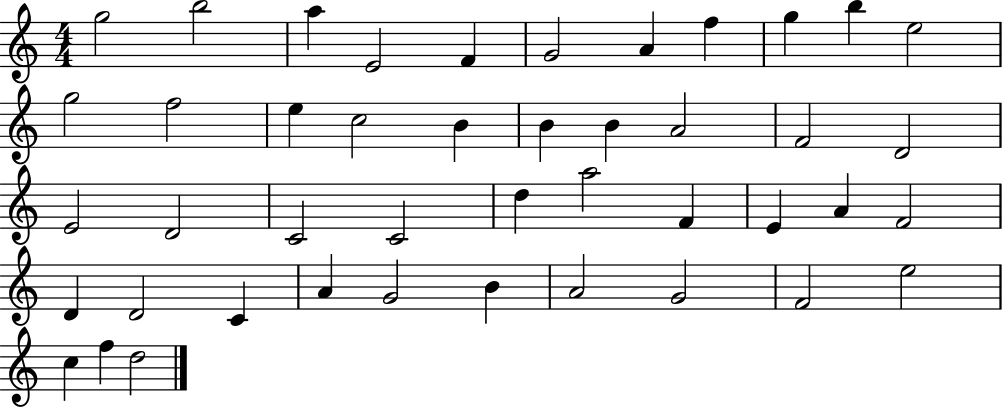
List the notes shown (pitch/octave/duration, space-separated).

G5/h B5/h A5/q E4/h F4/q G4/h A4/q F5/q G5/q B5/q E5/h G5/h F5/h E5/q C5/h B4/q B4/q B4/q A4/h F4/h D4/h E4/h D4/h C4/h C4/h D5/q A5/h F4/q E4/q A4/q F4/h D4/q D4/h C4/q A4/q G4/h B4/q A4/h G4/h F4/h E5/h C5/q F5/q D5/h